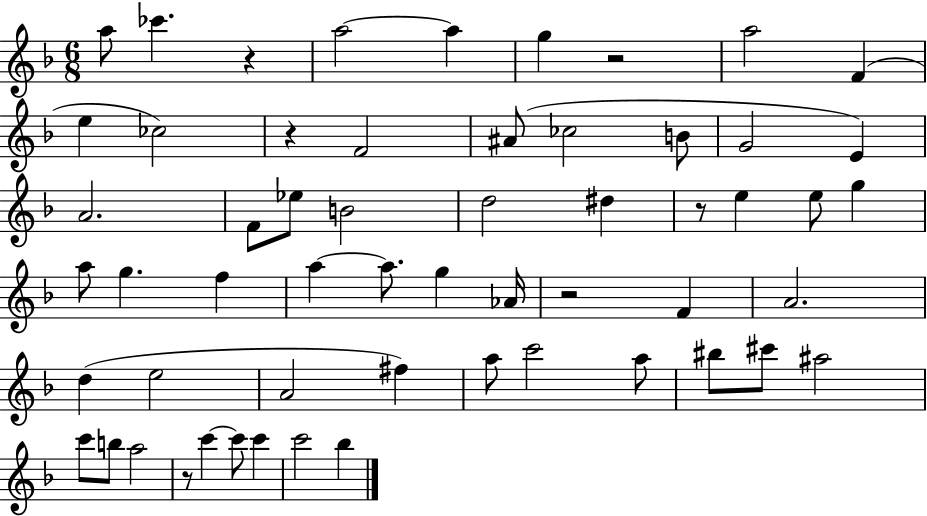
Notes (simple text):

A5/e Cb6/q. R/q A5/h A5/q G5/q R/h A5/h F4/q E5/q Cb5/h R/q F4/h A#4/e Cb5/h B4/e G4/h E4/q A4/h. F4/e Eb5/e B4/h D5/h D#5/q R/e E5/q E5/e G5/q A5/e G5/q. F5/q A5/q A5/e. G5/q Ab4/s R/h F4/q A4/h. D5/q E5/h A4/h F#5/q A5/e C6/h A5/e B#5/e C#6/e A#5/h C6/e B5/e A5/h R/e C6/q C6/e C6/q C6/h Bb5/q